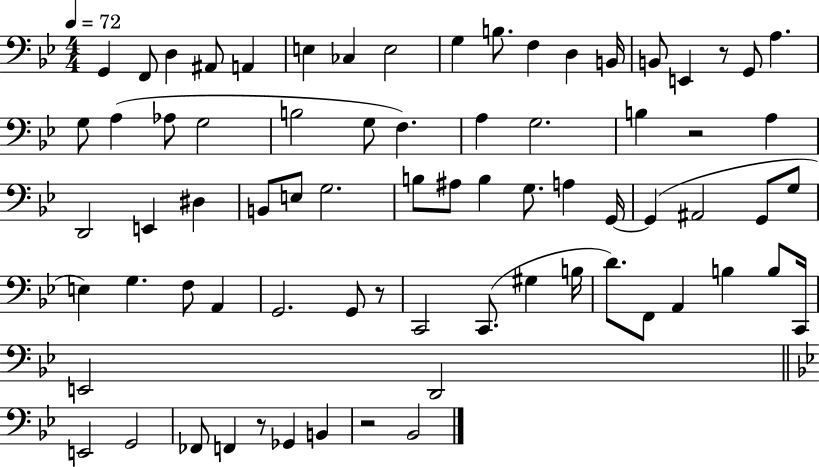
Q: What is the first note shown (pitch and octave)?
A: G2